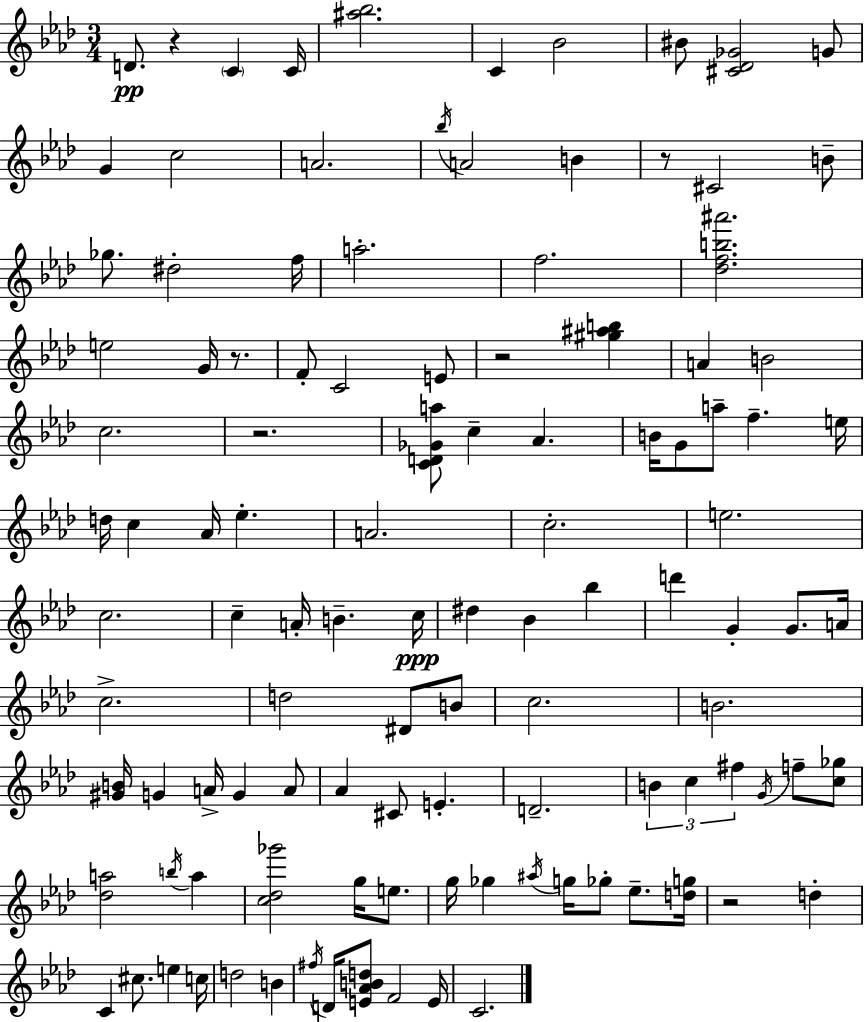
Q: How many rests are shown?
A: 6